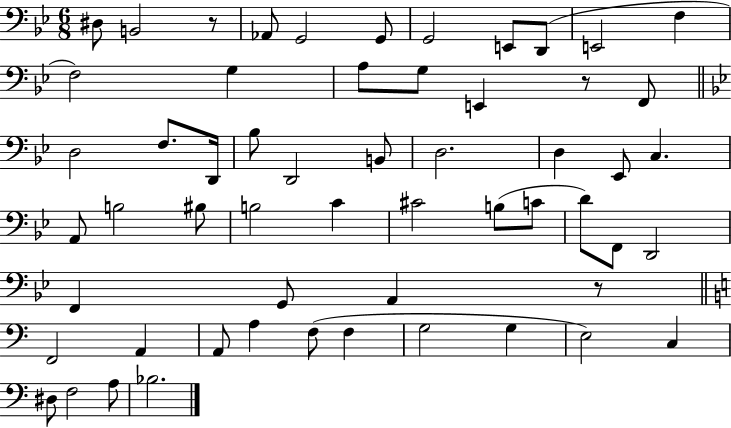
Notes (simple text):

D#3/e B2/h R/e Ab2/e G2/h G2/e G2/h E2/e D2/e E2/h F3/q F3/h G3/q A3/e G3/e E2/q R/e F2/e D3/h F3/e. D2/s Bb3/e D2/h B2/e D3/h. D3/q Eb2/e C3/q. A2/e B3/h B#3/e B3/h C4/q C#4/h B3/e C4/e D4/e F2/e D2/h F2/q G2/e A2/q R/e F2/h A2/q A2/e A3/q F3/e F3/q G3/h G3/q E3/h C3/q D#3/e F3/h A3/e Bb3/h.